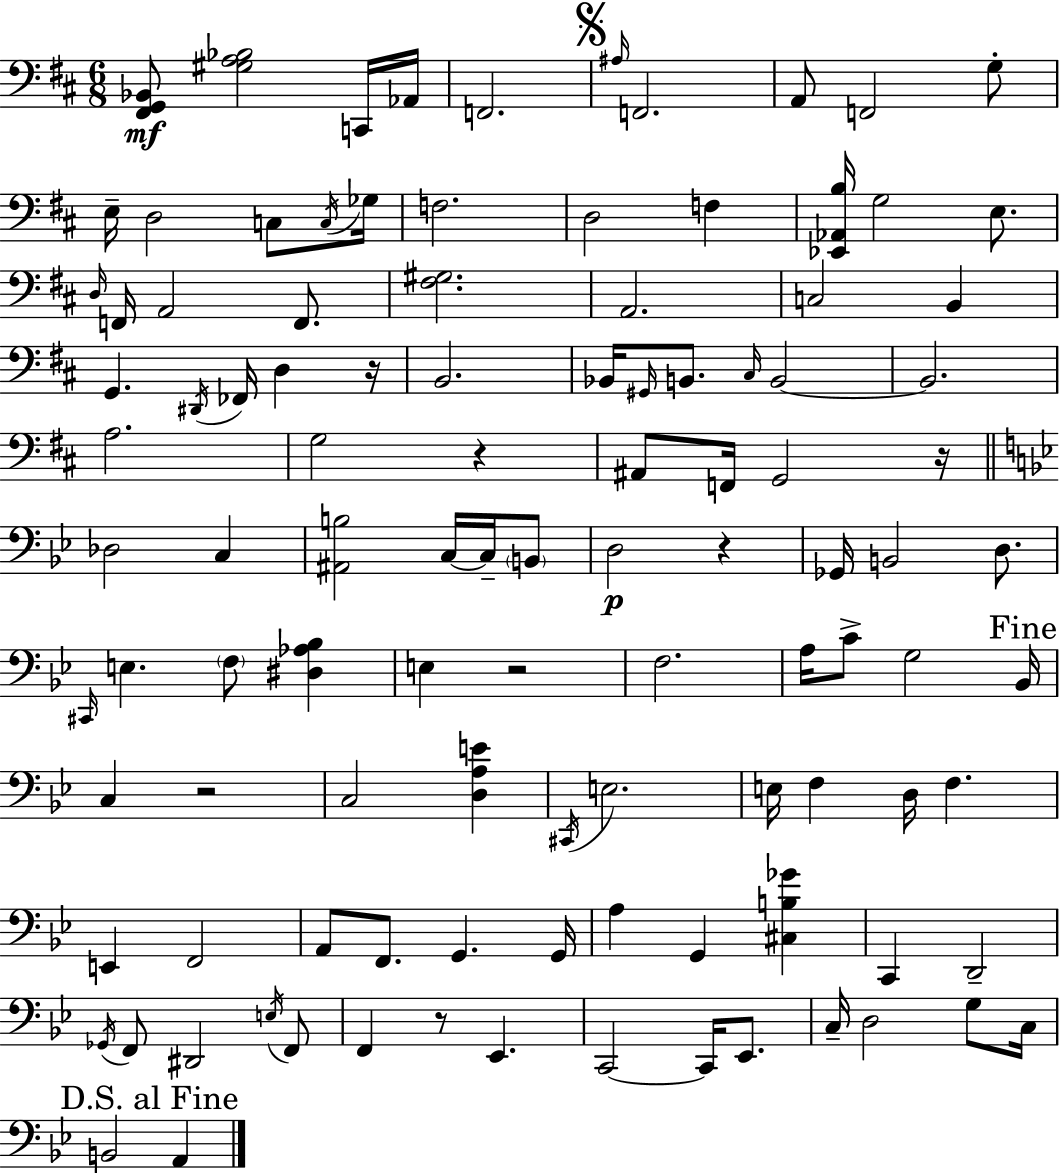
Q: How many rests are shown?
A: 7